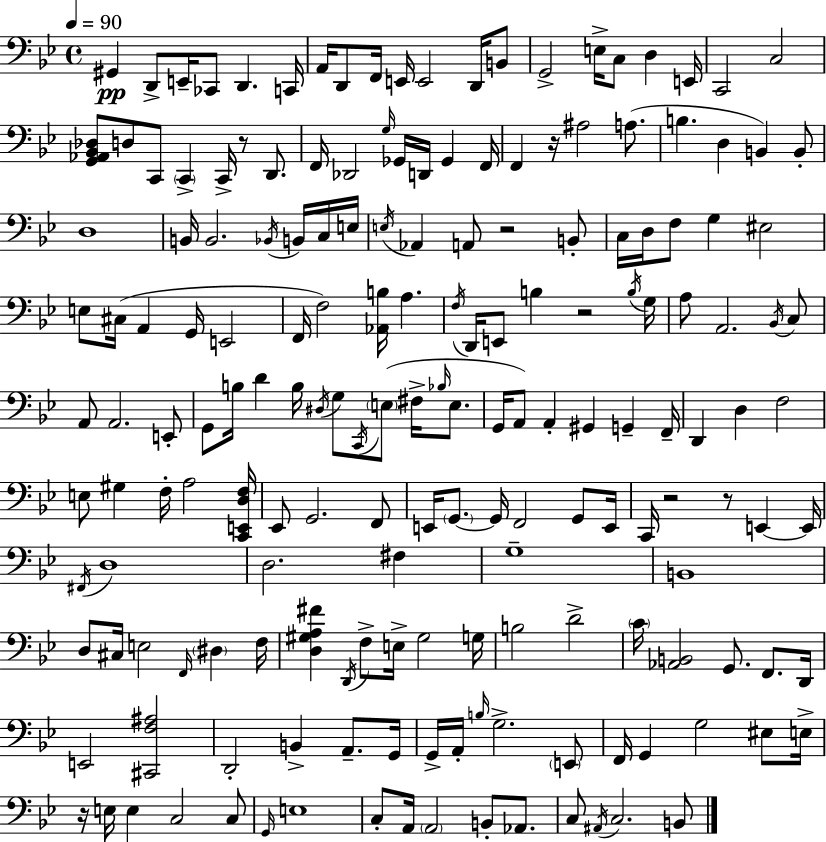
X:1
T:
M:C
L:1/8
Q:1/4=90
K:Bb clef=bass
!pp!^G,,2 !accent!D,, !tenuto!=E,,/2 _C,, D,,3 =C,,/2 | A,,/2 D,, F,,/2 =E,,/2 =E,,4 D,,/2 =B,, | !accent!G,,4 !accent!=E,/2 C, D,2 =E,,/2 | C,,4 C,4 |
[G,,_A,,B,,_D,] =D, C,, !accent!C,,2 !accent!C,,/2 z =D,,3/2 | F,,/2 _D,,4 {G,/2} _G,,/2 =D,,/2 _G,,2 F,,/2 | F,,2 z/2 ^A,4 (=A,3/2 | =B,3 D,2 =B,,2) .=B,, |
D,8 | =B,,/2 =B,,6 {/_B,,/2} =B,,/2 C,/2 =E,/2 | {/=E,/2} _A,,2 =A,, z4 .=B,, | C,/2 D,/2 F, G,2 ^E,4 |
=E, (^C,/2 A,,2 G,,/2 =E,,4 | F,,/2 F,4) [_A,,=B,]/2 =A,3 | {/F,/2} D,,/2 =E,, =B,2 z4 {/=B,/2} G,/2 | A, A,,6 {/B,,/2} C, |
A,, A,,6 .=E,, | G,, =B,/2 D2 =B,/2 {/^D,/2} G, {/C,,/2} (=E, !accent!^F,/2 {_B,/2} =E,3/2 | G,,/2 A,,) .A,,2 ^G,,2 !tenuto!=G,,2 !tenuto!F,,/2 | D,,2 D,2 F,4 |
=E, ^G,2 .F,/2 A,4 [C,,=E,,D,F,]/2 | E,, G,,6 F,, | =E,,/2 G,,3/2- G,,/2 F,,4 G,, =E,,/2 | C,,/2 z4 z =E,,2- =E,,/2 |
{/^F,,/2} D,8 | D,6 ^F,2 | !tenuto!G,8 | =B,,8 |
D, ^C,/2 =E,4 {F,,/2} ^D,2 F,/2 | [D,^G,A,^F]2 {/D,,/2} !accent!=F, !accent!=E,/2 ^G,4 =G,/2 | =B,4 !accent!D4 | C/2 [_A,,=B,,]4 G,,3/2 F,,3/2 D,,/2 |
=E,,4 [^C,,F,^A,]4 | .D,,4 !accent!=B,,2 !tenuto!A,,3/2 G,,/2 | !accent!G,,/2 .A,,/2 {=B,/2} !accent!G,6 =E,, | F,,/2 G,,2 G,4 ^E, !accent!=E,/2 |
z/2 =E,/2 =E,2 C,4 C, | {G,,/2} =E,8 | .C, A,,/2 A,,4 .=B,, _A,,3/2 | C, {/^A,,/2} C,6 =B,, |]